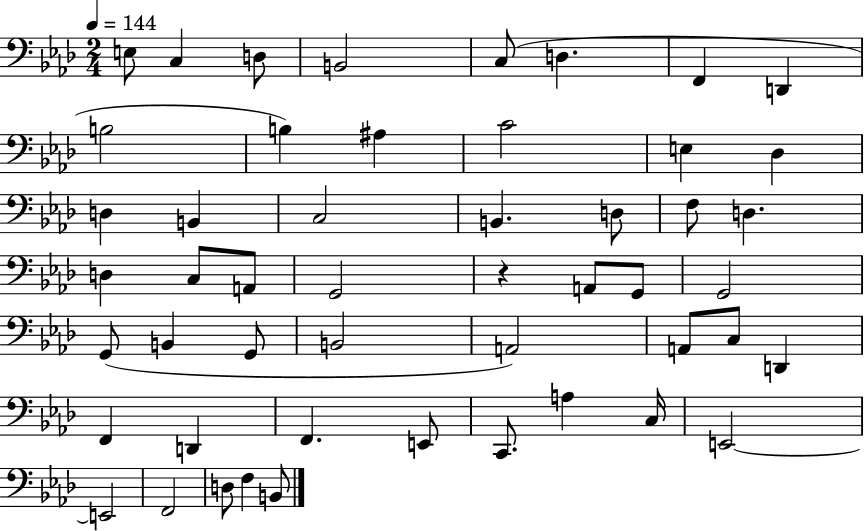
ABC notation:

X:1
T:
M:2/4
L:1/8
Q:1/4=144
K:Ab clef=bass
=E, C,2 =D, | =B,,4 | (C, =D,3 | F,,2 =D,,2 |
=B,4 | =B,2) ^A,2 | C4 | =E,2 D,2 |
=D,2 =B,,2 | C,4 | =B,,3 =D, | F, =D,3 |
=D,2 C, =A,, | G,,4 | z2 =A,, G,, | G,,4 |
(G,, =B,,2 G,, | =B,,4 | =A,,4) | =A,, C, =D,,2 |
F,,2 =D,,2 | F,,3 =E,, | C,,3/2 =A,2 C,/2 | =E,,4- |
=E,,4 | F,,4 | =D, F,2 =B,, |]